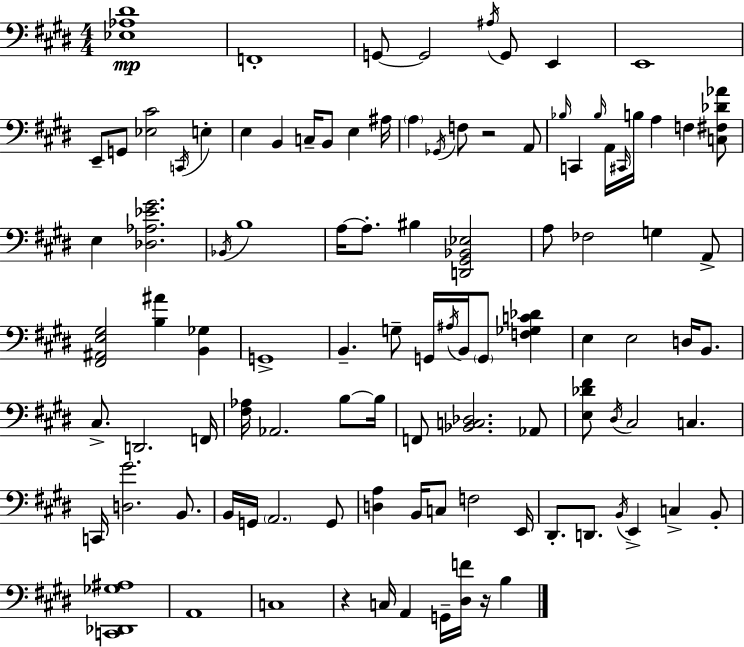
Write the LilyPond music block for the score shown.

{
  \clef bass
  \numericTimeSignature
  \time 4/4
  \key e \major
  <ees aes dis'>1\mp | f,1-. | g,8~ g,2 \acciaccatura { ais16 } g,8 e,4 | e,1 | \break e,8-- g,8 <ees cis'>2 \acciaccatura { c,16 } e4-. | e4 b,4 c16-- b,8 e4 ais16 | \parenthesize a4 \acciaccatura { ges,16 } f8 r2 a,8 | \grace { bes16 } c,4 \grace { bes16 } a,16 \grace { cis,16 } b16 a4 f4 <c fis des' aes'>8 | \break e4 <des aes ees' gis'>2. | \acciaccatura { bes,16 } b1 | a16~ a8.-. bis4 <d, gis, bes, ees>2 | a8 fes2 g4 a,8-> | \break <fis, ais, e gis>2 <b ais'>4 <b, ges>4 | g,1-> | b,4.-- g8-- g,16 \acciaccatura { ais16 } b,16 \parenthesize g,8 <f ges c' des'>4 | e4 e2 d16 b,8. | \break cis8.-> d,2. f,16 | <fis aes>16 aes,2. b8~ b16 | f,8 <bes, c des>2. aes,8 | <e des' fis'>8 \acciaccatura { dis16 } cis2 c4. | \break c,16 <d gis'>2. b,8. | b,16 g,16 \parenthesize a,2. g,8 | <d a>4 b,16 c8 f2 e,16 | dis,8.-. d,8. \acciaccatura { b,16 } e,4-> c4-> b,8-. | \break <c, des, ges ais>1 | a,1 | c1 | r4 c16 a,4 g,16-- <dis f'>16 r16 b4 | \break \bar "|."
}